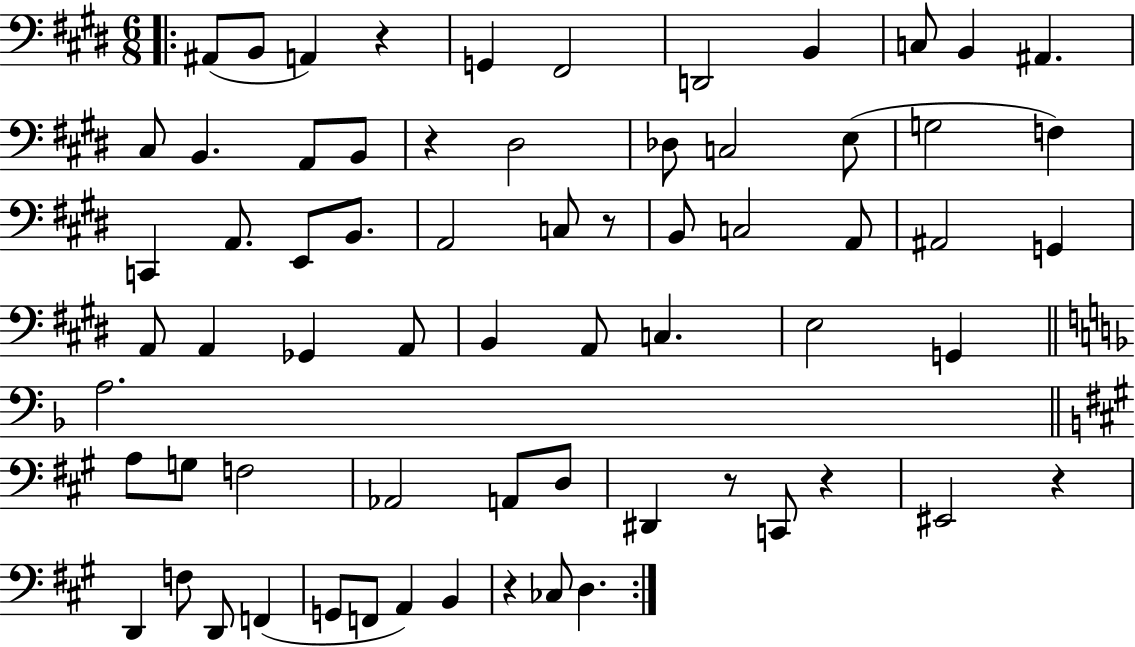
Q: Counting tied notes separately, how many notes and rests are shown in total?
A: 67